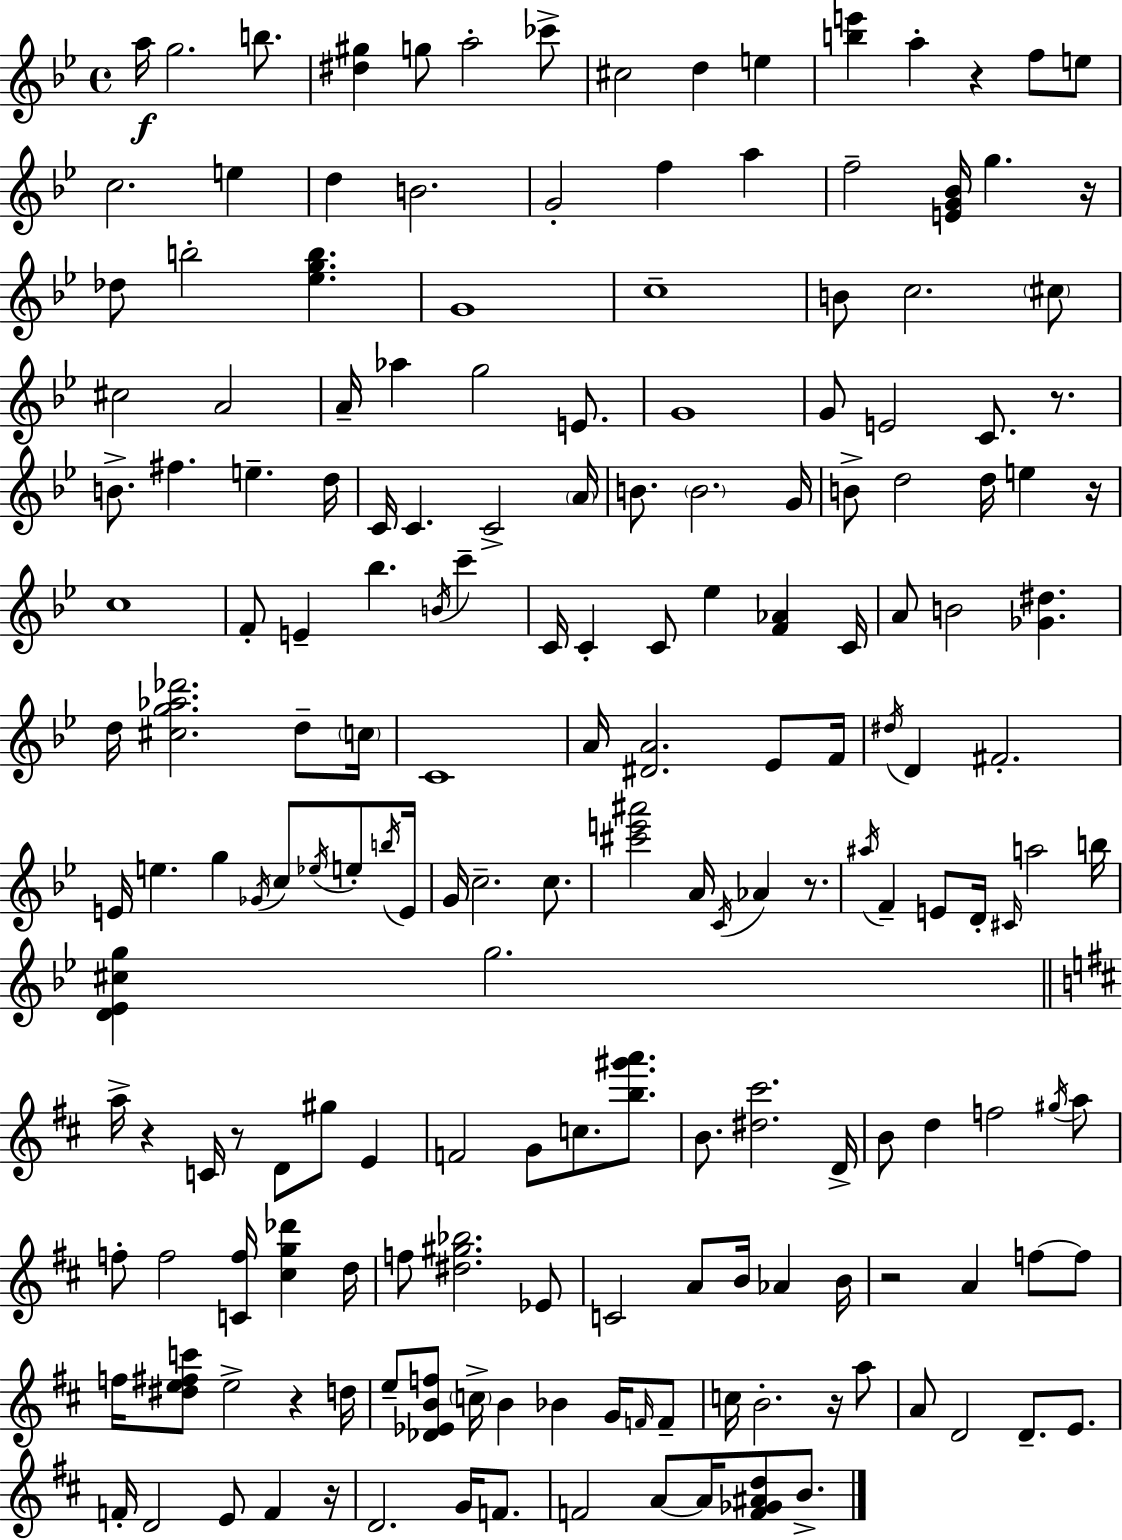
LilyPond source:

{
  \clef treble
  \time 4/4
  \defaultTimeSignature
  \key bes \major
  a''16\f g''2. b''8. | <dis'' gis''>4 g''8 a''2-. ces'''8-> | cis''2 d''4 e''4 | <b'' e'''>4 a''4-. r4 f''8 e''8 | \break c''2. e''4 | d''4 b'2. | g'2-. f''4 a''4 | f''2-- <e' g' bes'>16 g''4. r16 | \break des''8 b''2-. <ees'' g'' b''>4. | g'1 | c''1-- | b'8 c''2. \parenthesize cis''8 | \break cis''2 a'2 | a'16-- aes''4 g''2 e'8. | g'1 | g'8 e'2 c'8. r8. | \break b'8.-> fis''4. e''4.-- d''16 | c'16 c'4. c'2-> \parenthesize a'16 | b'8. \parenthesize b'2. g'16 | b'8-> d''2 d''16 e''4 r16 | \break c''1 | f'8-. e'4-- bes''4. \acciaccatura { b'16 } c'''4-- | c'16 c'4-. c'8 ees''4 <f' aes'>4 c'16 | a'8 b'2 <ges' dis''>4. | \break d''16 <cis'' g'' aes'' des'''>2. d''8-- \parenthesize c''16 | c'1 | a'16 <dis' a'>2. ees'8 f'16 | \acciaccatura { dis''16 } d'4 fis'2.-. | \break e'16 e''4. g''4 \acciaccatura { ges'16 } c''8 \acciaccatura { ees''16 } e''8-. \acciaccatura { b''16 } e'16 | g'16 c''2.-- c''8. | <cis''' e''' ais'''>2 a'16 \acciaccatura { c'16 } aes'4 r8. | \acciaccatura { ais''16 } f'4-- e'8 d'16-. \grace { cis'16 } a''2 b''16 | \break <d' ees' cis'' g''>4 g''2. | \bar "||" \break \key d \major a''16-> r4 c'16 r8 d'8 gis''8 e'4 | f'2 g'8 c''8. <b'' gis''' a'''>8. | b'8. <dis'' cis'''>2. d'16-> | b'8 d''4 f''2 \acciaccatura { gis''16 } a''8 | \break f''8-. f''2 <c' f''>16 <cis'' g'' des'''>4 d''16 | f''8 <dis'' gis'' bes''>2. ees'8 | c'2 a'8 b'16 aes'4 b'16 | r2 a'4 f''8~ f''8 | \break f''16 <dis'' e'' fis'' c'''>8 e''2-> r4 d''16 | e''8-- <des' ees' b' f''>8 \parenthesize c''16-> b'4 bes'4 g'16 \grace { f'16 } f'8-- | c''16 b'2.-. r16 a''8 | a'8 d'2 d'8.-- e'8. | \break f'16-. d'2 e'8 f'4 r16 | d'2. g'16 f'8. | f'2 a'8~ a'16 <f' ges' ais' d''>8 b'8.-> | \bar "|."
}